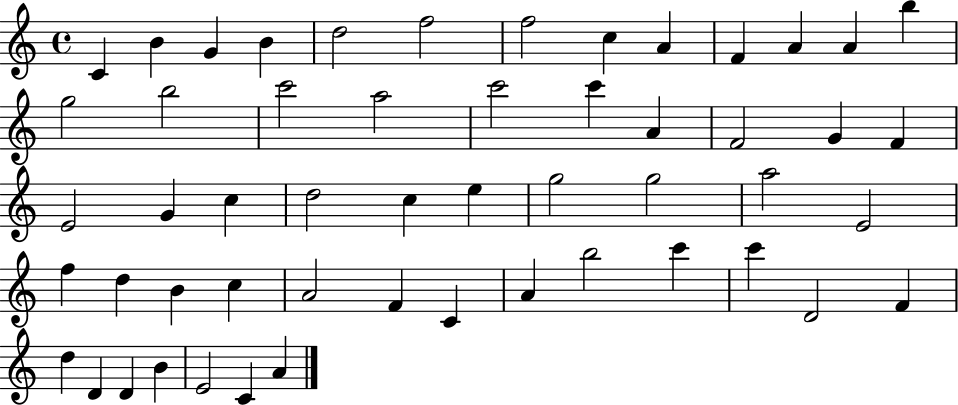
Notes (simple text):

C4/q B4/q G4/q B4/q D5/h F5/h F5/h C5/q A4/q F4/q A4/q A4/q B5/q G5/h B5/h C6/h A5/h C6/h C6/q A4/q F4/h G4/q F4/q E4/h G4/q C5/q D5/h C5/q E5/q G5/h G5/h A5/h E4/h F5/q D5/q B4/q C5/q A4/h F4/q C4/q A4/q B5/h C6/q C6/q D4/h F4/q D5/q D4/q D4/q B4/q E4/h C4/q A4/q